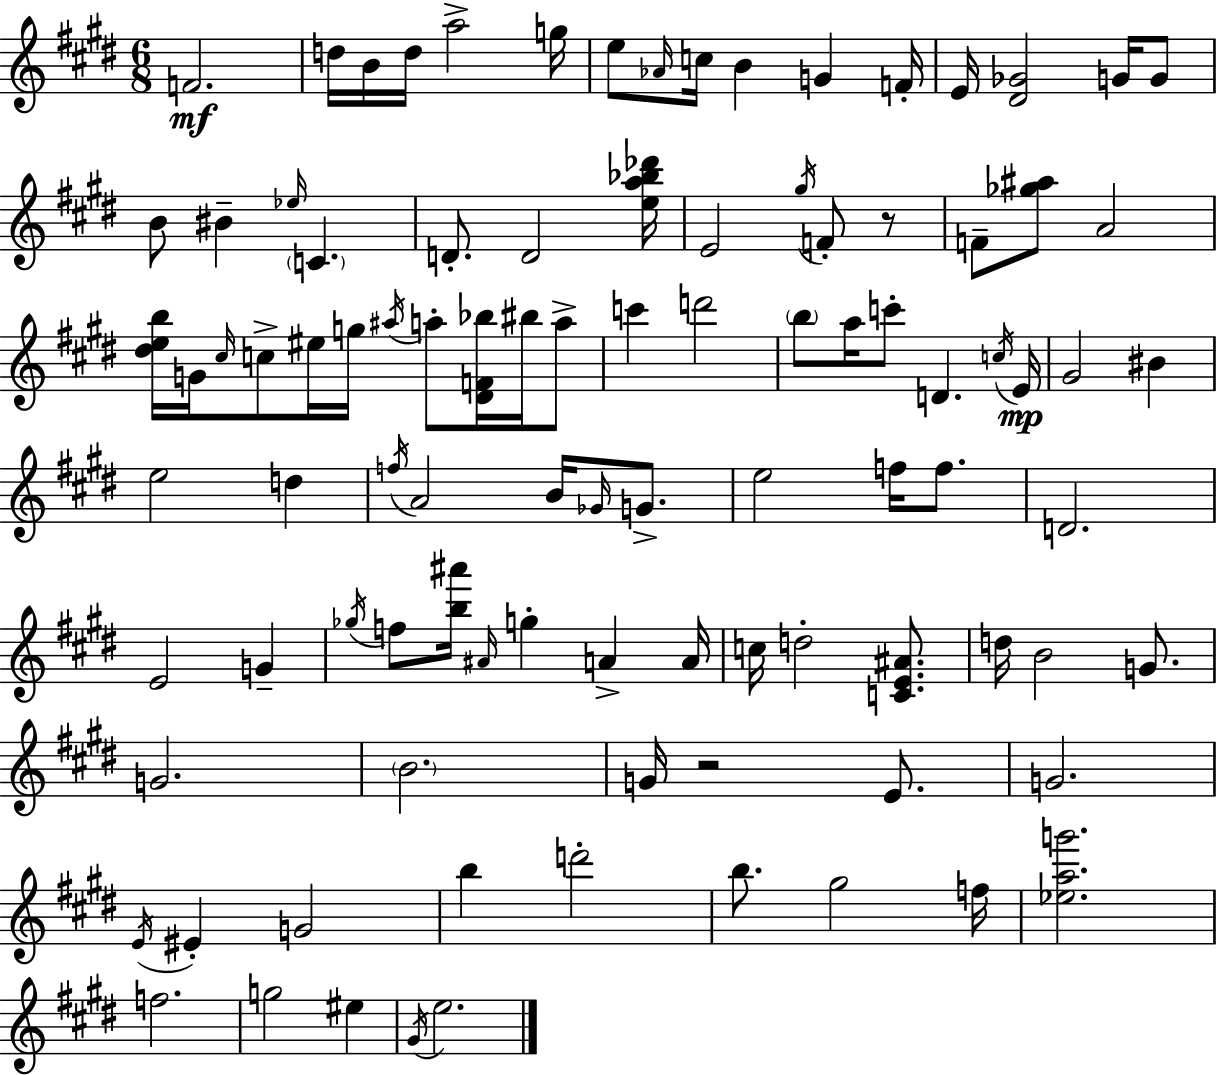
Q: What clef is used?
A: treble